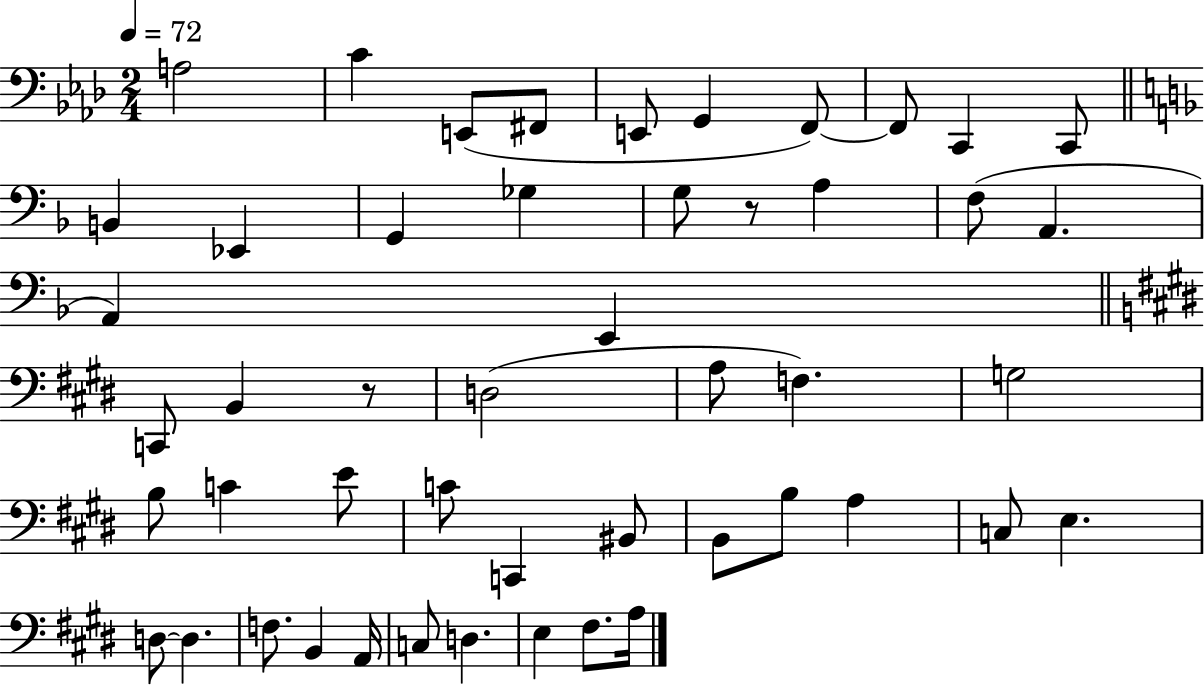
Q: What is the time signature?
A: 2/4